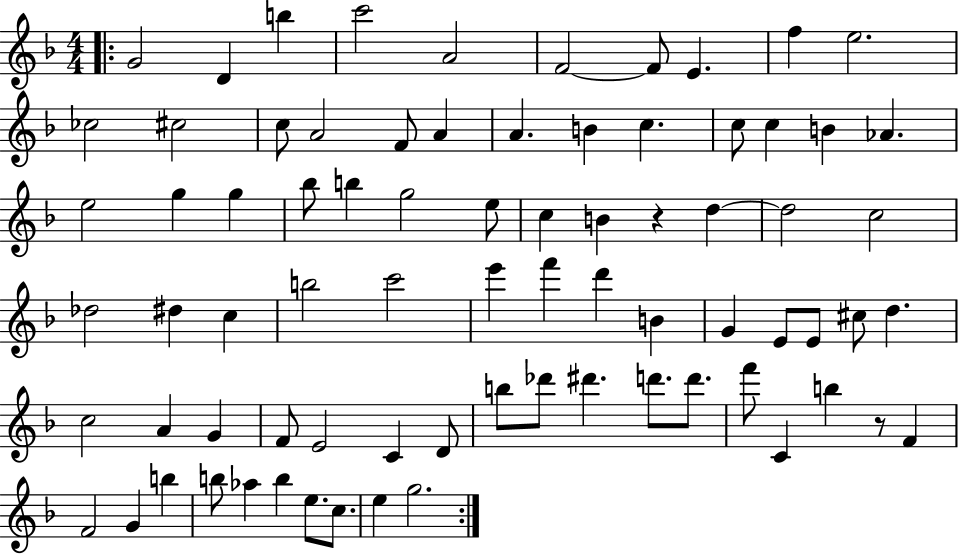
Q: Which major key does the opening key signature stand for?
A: F major